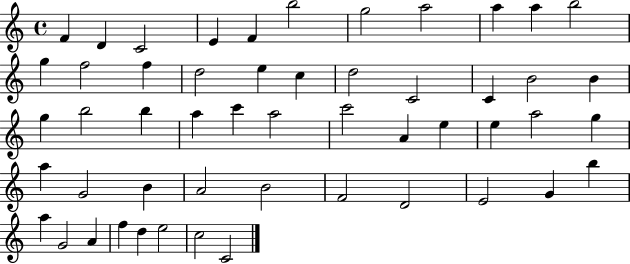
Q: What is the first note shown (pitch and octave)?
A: F4